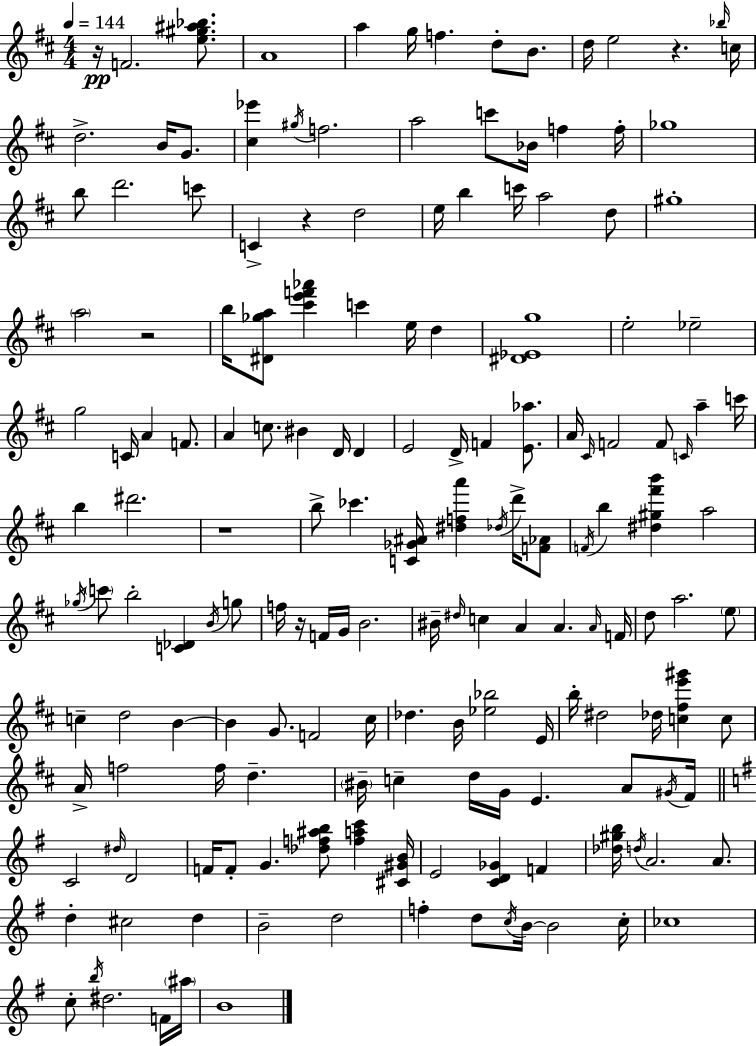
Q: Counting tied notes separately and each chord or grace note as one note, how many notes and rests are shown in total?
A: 166